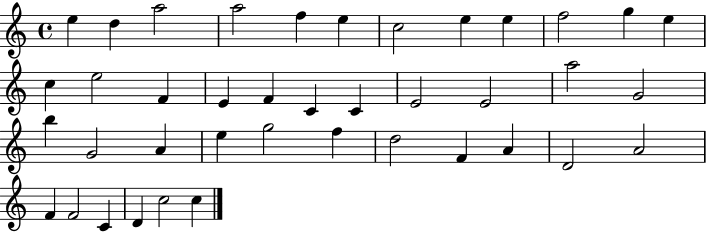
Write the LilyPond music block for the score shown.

{
  \clef treble
  \time 4/4
  \defaultTimeSignature
  \key c \major
  e''4 d''4 a''2 | a''2 f''4 e''4 | c''2 e''4 e''4 | f''2 g''4 e''4 | \break c''4 e''2 f'4 | e'4 f'4 c'4 c'4 | e'2 e'2 | a''2 g'2 | \break b''4 g'2 a'4 | e''4 g''2 f''4 | d''2 f'4 a'4 | d'2 a'2 | \break f'4 f'2 c'4 | d'4 c''2 c''4 | \bar "|."
}